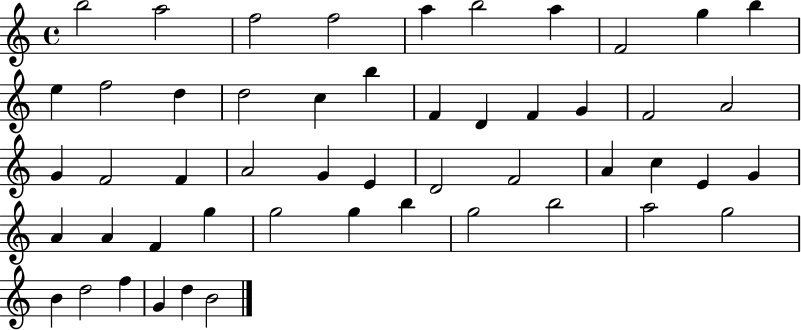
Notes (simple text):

B5/h A5/h F5/h F5/h A5/q B5/h A5/q F4/h G5/q B5/q E5/q F5/h D5/q D5/h C5/q B5/q F4/q D4/q F4/q G4/q F4/h A4/h G4/q F4/h F4/q A4/h G4/q E4/q D4/h F4/h A4/q C5/q E4/q G4/q A4/q A4/q F4/q G5/q G5/h G5/q B5/q G5/h B5/h A5/h G5/h B4/q D5/h F5/q G4/q D5/q B4/h